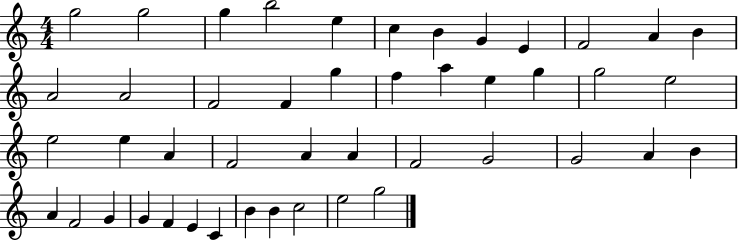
G5/h G5/h G5/q B5/h E5/q C5/q B4/q G4/q E4/q F4/h A4/q B4/q A4/h A4/h F4/h F4/q G5/q F5/q A5/q E5/q G5/q G5/h E5/h E5/h E5/q A4/q F4/h A4/q A4/q F4/h G4/h G4/h A4/q B4/q A4/q F4/h G4/q G4/q F4/q E4/q C4/q B4/q B4/q C5/h E5/h G5/h